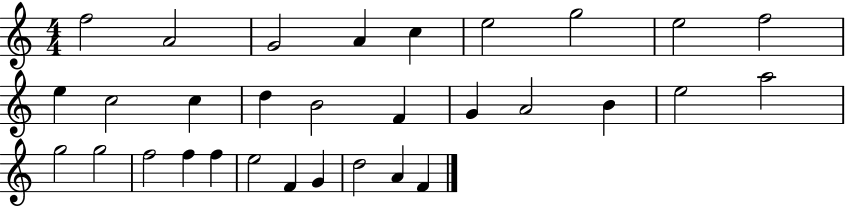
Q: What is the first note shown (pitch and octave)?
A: F5